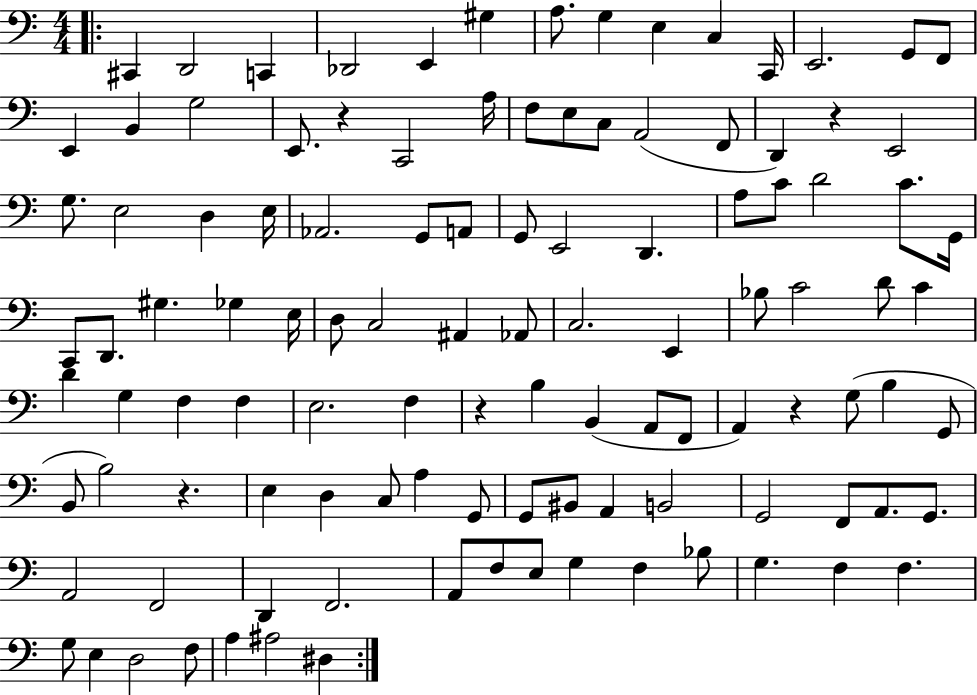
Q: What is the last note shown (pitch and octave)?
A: D#3